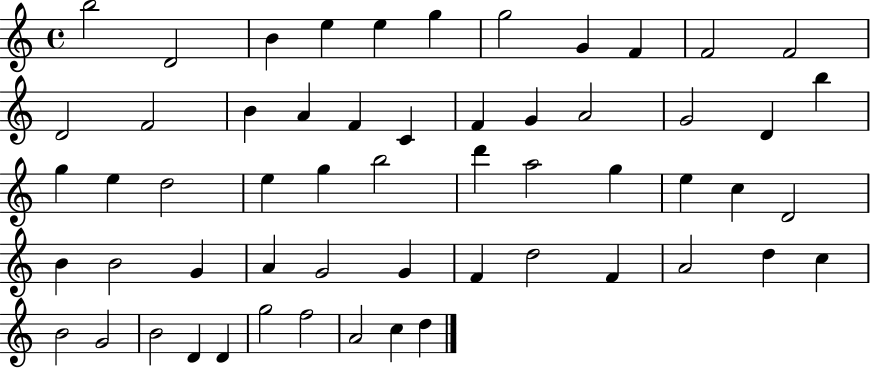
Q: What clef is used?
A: treble